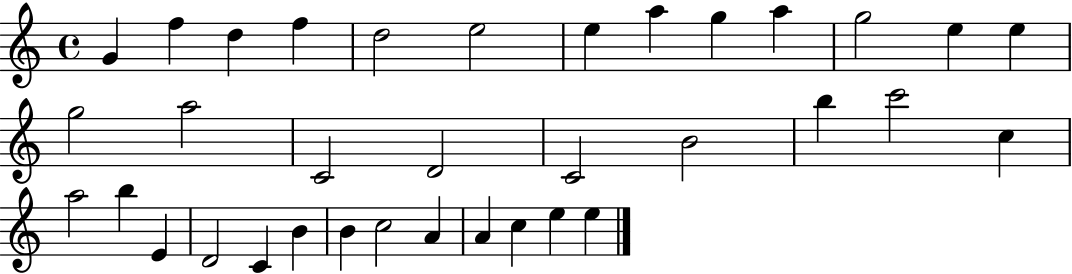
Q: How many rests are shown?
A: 0